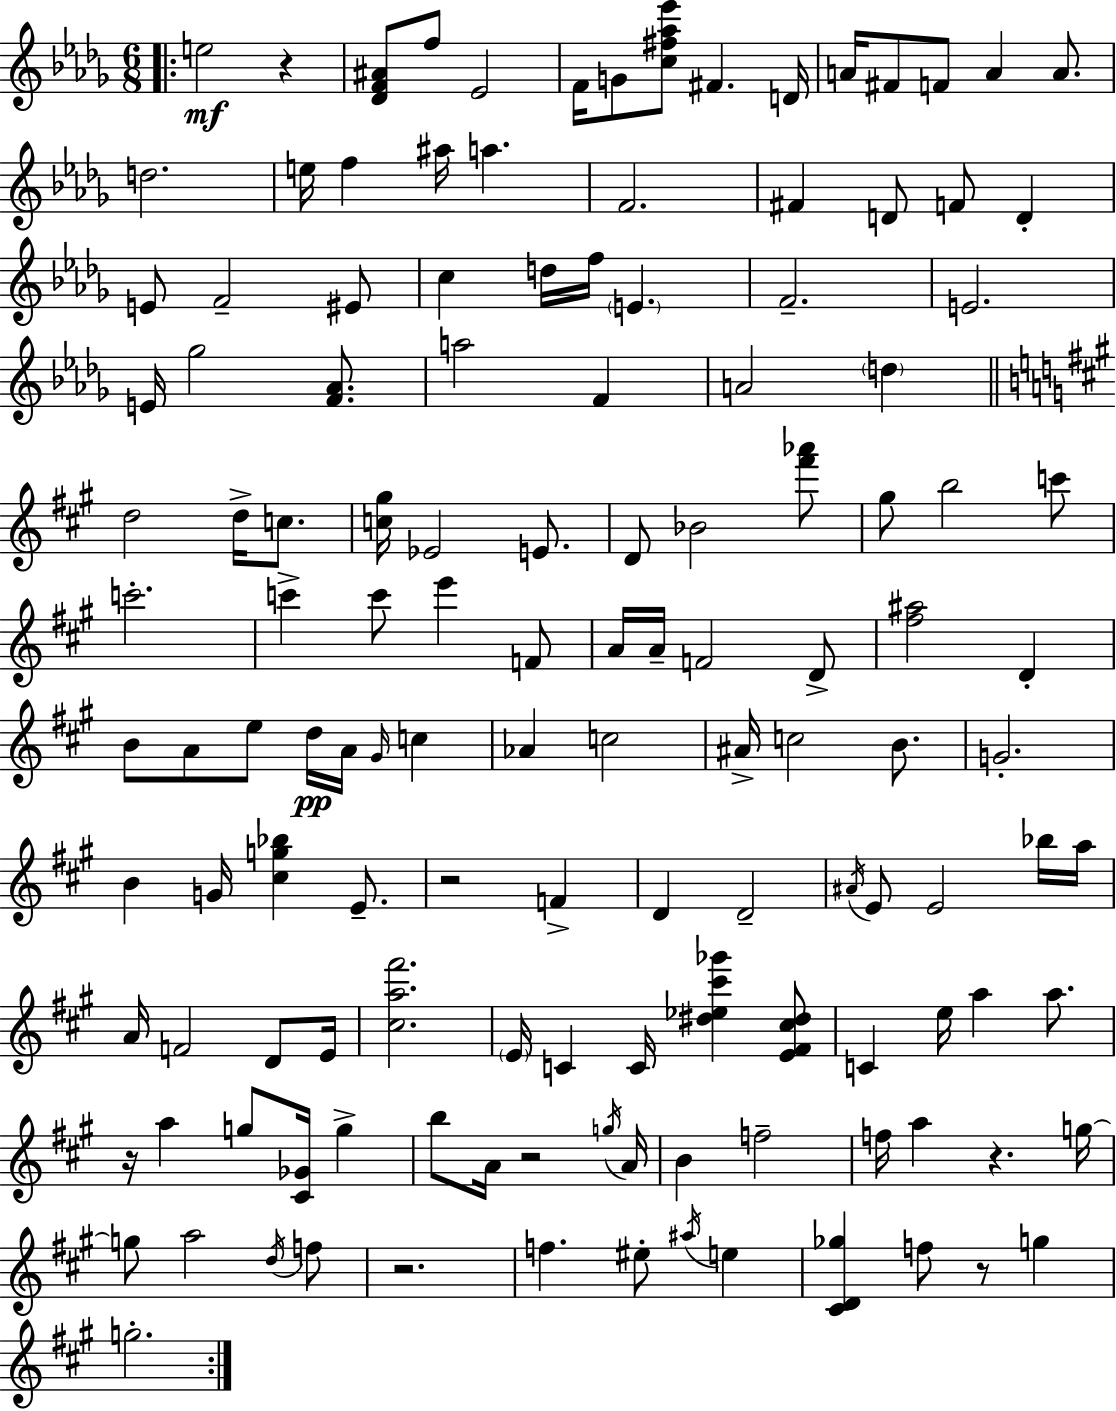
{
  \clef treble
  \numericTimeSignature
  \time 6/8
  \key bes \minor
  \repeat volta 2 { \bar ".|:" e''2\mf r4 | <des' f' ais'>8 f''8 ees'2 | f'16 g'8 <c'' fis'' aes'' ees'''>8 fis'4. d'16 | a'16 fis'8 f'8 a'4 a'8. | \break d''2. | e''16 f''4 ais''16 a''4. | f'2. | fis'4 d'8 f'8 d'4-. | \break e'8 f'2-- eis'8 | c''4 d''16 f''16 \parenthesize e'4. | f'2.-- | e'2. | \break e'16 ges''2 <f' aes'>8. | a''2 f'4 | a'2 \parenthesize d''4 | \bar "||" \break \key a \major d''2 d''16-> c''8. | <c'' gis''>16 ees'2 e'8. | d'8 bes'2 <fis''' aes'''>8 | gis''8 b''2 c'''8 | \break c'''2.-. | c'''4-> c'''8 e'''4 f'8 | a'16 a'16-- f'2 d'8-> | <fis'' ais''>2 d'4-. | \break b'8 a'8 e''8 d''16\pp a'16 \grace { gis'16 } c''4 | aes'4 c''2 | ais'16-> c''2 b'8. | g'2.-. | \break b'4 g'16 <cis'' g'' bes''>4 e'8.-- | r2 f'4-> | d'4 d'2-- | \acciaccatura { ais'16 } e'8 e'2 bes''16 a''16 | \break a'16 f'2 d'8 e'16 | <cis'' a'' fis'''>2. | \parenthesize e'16 c'4 c'16 <dis'' ees'' cis''' ges'''>4 <e' fis' cis'' dis''>8 | c'4 e''16 a''4 a''8. | \break r16 a''4 g''8 <cis' ges'>16 g''4-> | b''8 a'16 r2 \acciaccatura { g''16 } a'16 | b'4 f''2-- | f''16 a''4 r4. g''16~ | \break g''8 a''2 \acciaccatura { d''16 } f''8 | r2. | f''4. eis''8-. \acciaccatura { ais''16 } e''4 | <cis' d' ges''>4 f''8 r8 g''4 | \break g''2.-. | }
}